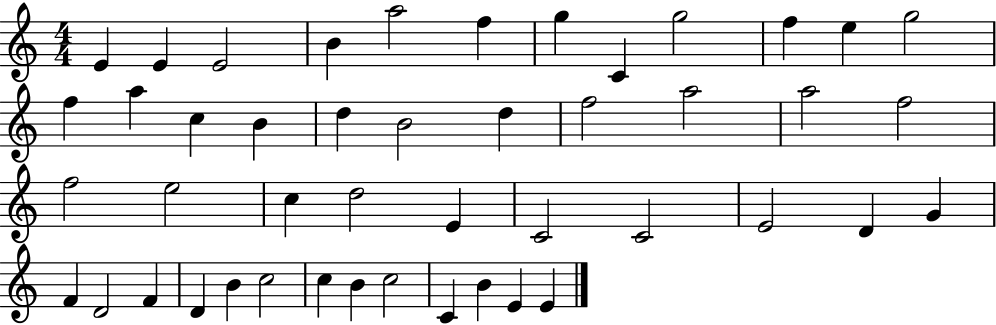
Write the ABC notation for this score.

X:1
T:
M:4/4
L:1/8
K:C
E2 E2 E4 | B2 a4 f2 | g2 C2 g4 | f2 e2 g4 |
f2 a2 c2 B2 | d2 B4 d2 | f4 a4 | a4 f4 |
f4 e4 | c2 d4 E2 | C4 C4 | E4 D2 G2 |
F2 D4 F2 | D2 B2 c4 | c2 B2 c4 | C2 B2 E2 E2 |]